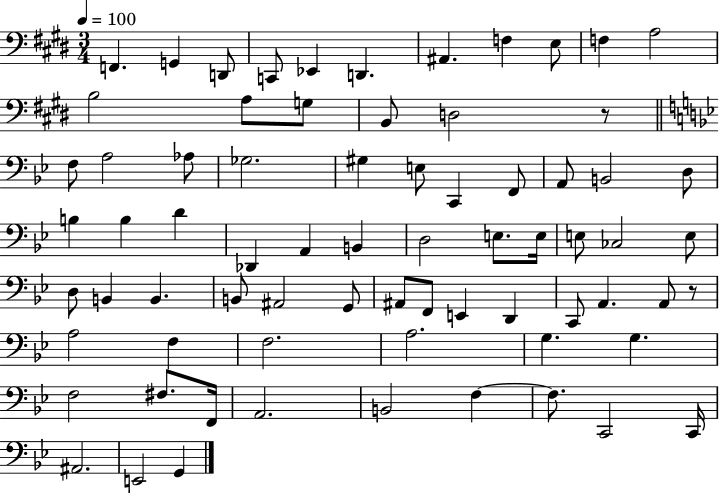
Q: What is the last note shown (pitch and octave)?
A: G2